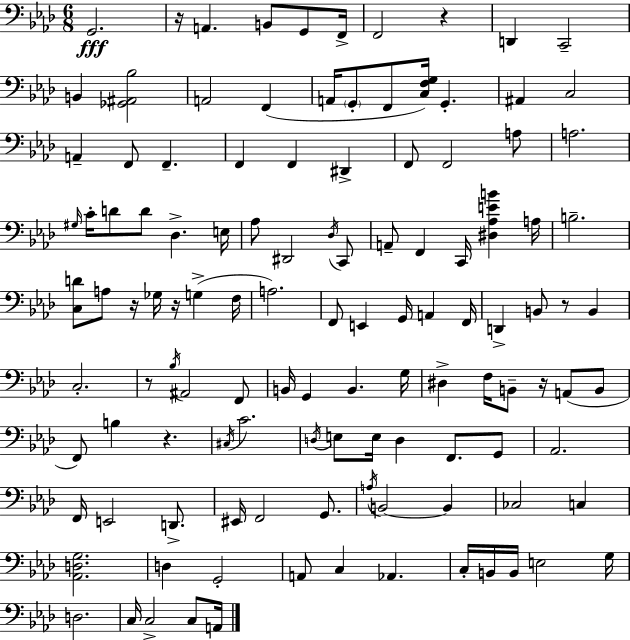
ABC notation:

X:1
T:
M:6/8
L:1/8
K:Ab clef=bass
!fff!G,,6 | z/2 =A,,3 =B,, G,, !accent!F,,/2 | F,,4 z2 | =D,,2 !tenuto!C,,4 |
=B,,2 [_G,,^A,,_B,]4 | =A,,4 (F,,2 | =A,,/2 .G,, F,, [C,F,G,]/2) .G,,3 | ^A,,2 C,4 |
!tenuto!=A,,2 F,, !tenuto!F,,3 | F,,2 F,,2 !accent!^D,,2 | F,, F,,4 =A, | =A,6 |
{^G,/2} .C/2 =D =D !accent!_D,3 =E,/2 | A, ^D,,4 {/_D,/2} C,, | !tenuto!=A,, F,,2 C,,/2 [^D,_A,=E=B]2 =A,/2 | !tenuto!=B,6 |
[C,=D] =A, z/2 _G,/2 z/2 (!accent!=G,2 F,/2 | =A,6) | F,, =E,,2 G,,/2 =A,,2 F,,/2 | !accent!=D,,2 =B,, z =B,,2 |
.C,6 | z {/B,/2} ^A,,4 F,, | =B,,/2 G,,2 =B,,3 G,/2 | !accent!^D,2 F,/2 !tenuto!=B,, z/2 (=A,, =B,, |
F,,) =B,2 z3 | {/^C,/2} =C6 | {/=D,/2} =E, =E,/2 =D,2 F,,3/2 G,, | A,,6 |
F,,/2 =E,,4 !accent!=D,,3/2 | ^E,,/2 F,,4 G,,3/2 | {/=A,/2} =B,,4- =B,,2 | _C,4 =C,2 |
[A,,=D,G,]6 | =D,2 .G,,4 | =A,, C,2 _A,,3 | .C,/2 =B,,/2 =B,,/2 =E,4 G,/2 |
=D,6 | C,/2 !accent!C,4 C, =A,,/2 |]